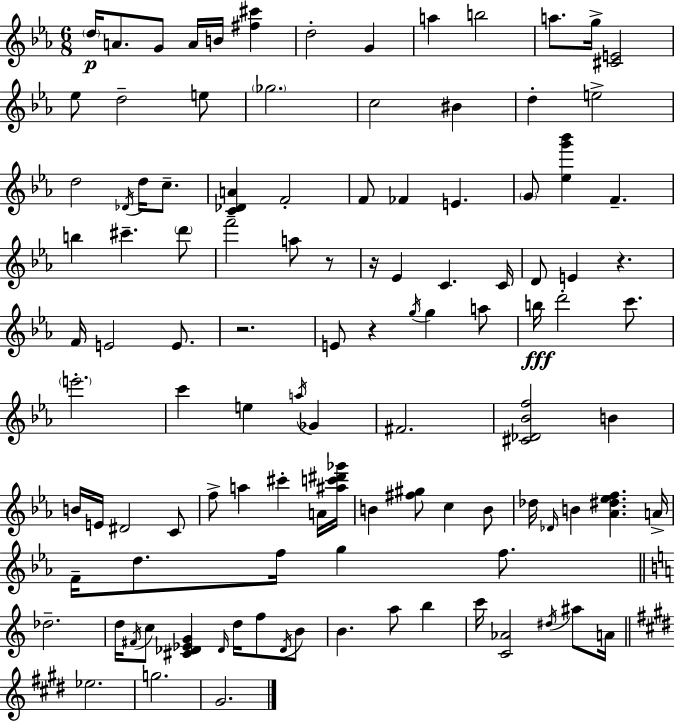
{
  \clef treble
  \numericTimeSignature
  \time 6/8
  \key ees \major
  \parenthesize d''16\p a'8. g'8 a'16 b'16 <fis'' cis'''>4 | d''2-. g'4 | a''4 b''2 | a''8. g''16-> <cis' e'>2 | \break ees''8 d''2-- e''8 | \parenthesize ges''2. | c''2 bis'4 | d''4-. e''2-> | \break d''2 \acciaccatura { des'16 } d''16 c''8.-- | <c' des' a'>4 f'2-. | f'8 fes'4 e'4. | \parenthesize g'8 <ees'' g''' bes'''>4 f'4.-- | \break b''4 cis'''4.-- \parenthesize d'''8 | f'''2-- a''8 r8 | r16 ees'4 c'4. c'16 | d'8 e'4 r4. | \break f'16 e'2 e'8. | r2. | e'8 r4 \acciaccatura { g''16 } g''4 a''8 | b''16\fff d'''2-. c'''8. | \break \parenthesize e'''2.-. | c'''4 e''4 \acciaccatura { a''16 } ges'4 | fis'2. | <cis' des' bes' f''>2 b'4 | \break b'16 e'16 dis'2 c'8 | f''8-> a''4 cis'''4-. a'16 <ais'' c''' dis''' ges'''>16 | b'4 <fis'' gis''>8 c''4 b'8 | des''16 \grace { des'16 } b'4 <aes' dis'' ees'' f''>4. a'16-> | \break f'16-- d''8. f''16 g''4 f''8. | \bar "||" \break \key a \minor des''2.-- | d''16 \acciaccatura { fis'16 } c''8 <cis' des' ees' g'>4 \grace { des'16 } d''16 f''8 \acciaccatura { des'16 } b'8 | b'4. a''8 b''4 | c'''16 <c' aes'>2 \acciaccatura { dis''16 } ais''8 a'16 | \break \bar "||" \break \key e \major ees''2. | g''2. | gis'2. | \bar "|."
}